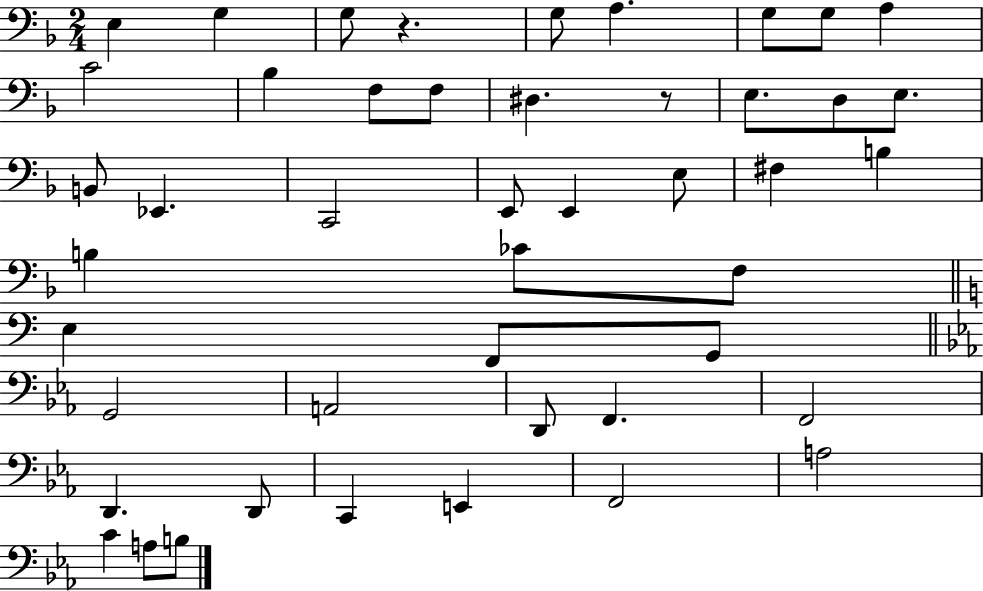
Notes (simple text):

E3/q G3/q G3/e R/q. G3/e A3/q. G3/e G3/e A3/q C4/h Bb3/q F3/e F3/e D#3/q. R/e E3/e. D3/e E3/e. B2/e Eb2/q. C2/h E2/e E2/q E3/e F#3/q B3/q B3/q Cb4/e F3/e E3/q F2/e G2/e G2/h A2/h D2/e F2/q. F2/h D2/q. D2/e C2/q E2/q F2/h A3/h C4/q A3/e B3/e